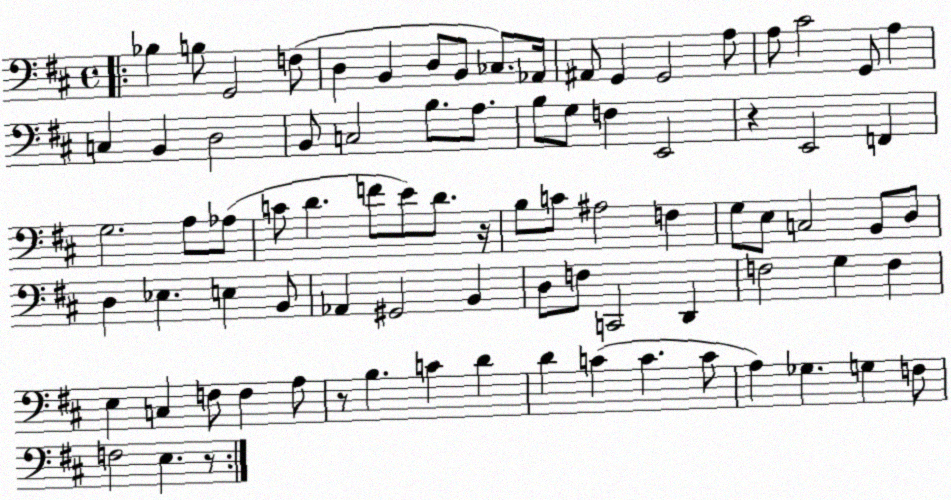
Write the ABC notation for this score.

X:1
T:
M:C
L:1/8
K:D clef=bass
|: _B,2 =B, G,,4 (=F, | D,2 B,,2 D, B,, _C,3/2) _A,,/2 | ^A,, G,,2 G,,4 =A, | A, C4 G,, A,2 |
=C,2 B,,2 D,4 | B,, =C,4 B,3/2 A,3/2 | B, G, =F,2 E,,4 | z2 E,,4 =F,,2 |
G,6 A, (_A, | =C D3 =F E) D3/2 z/2 | B, =C ^A,4 =F,2 | G, E, =C,4 B,, D, |
D,2 _E,3 =E,2 B,, | _A,,2 ^G,,4 B,,2 | D, =F, =C,,4 D,,2 | =F,4 G,2 =F,2 |
E,2 =C,2 =F, =F,2 A, | z B,3 =C2 D2 | D2 (=C2 =C3 =C | A,2) _G,3 =G,2 =F, |
=F,4 E,3 z :|